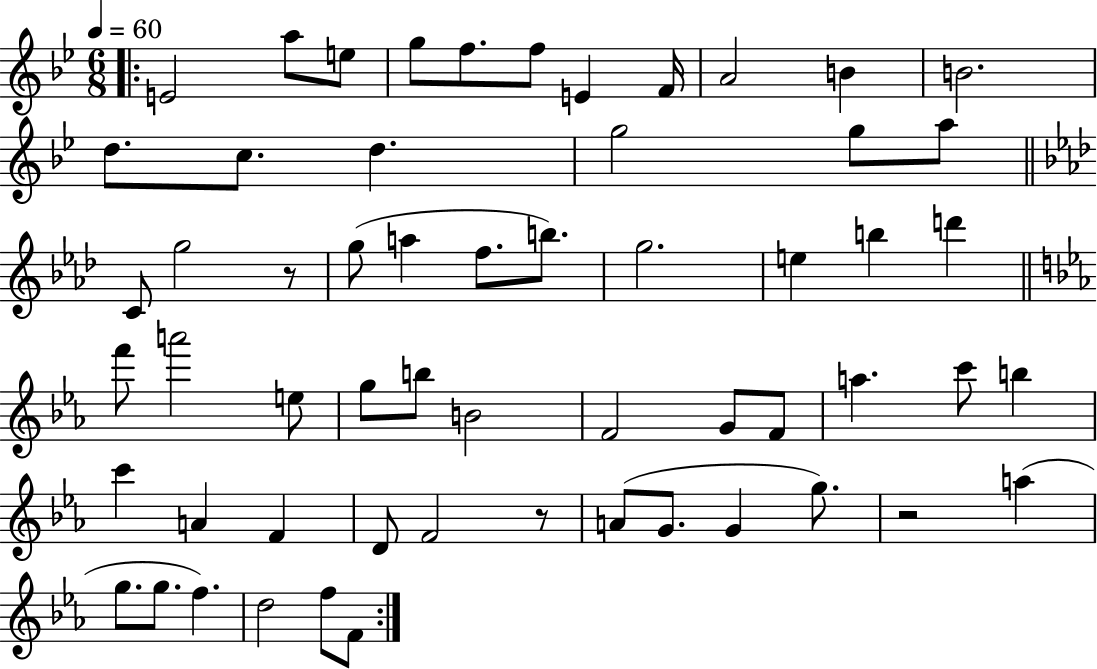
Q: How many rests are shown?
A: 3